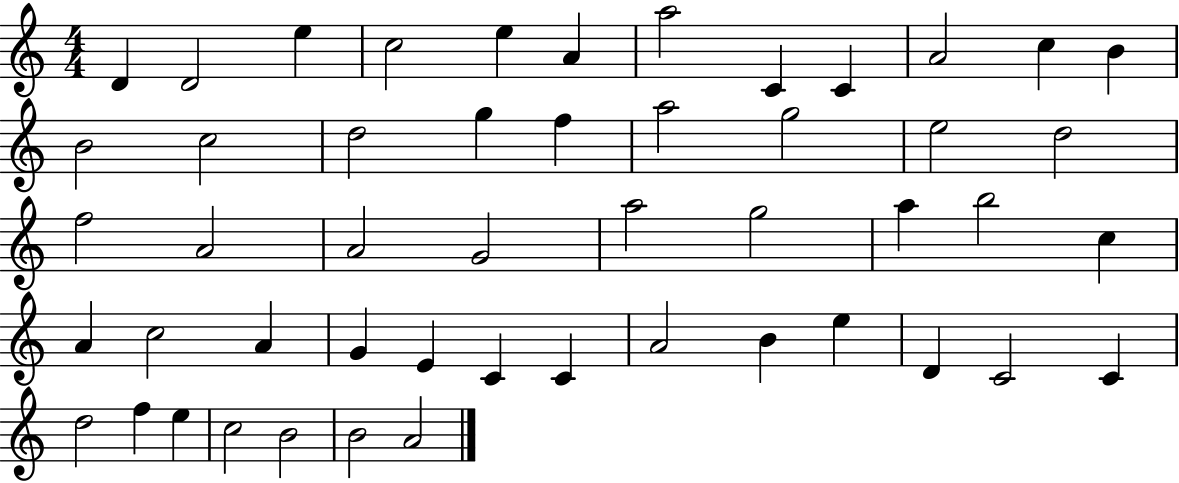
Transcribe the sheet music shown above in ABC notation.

X:1
T:
M:4/4
L:1/8
K:C
D2 D4 e2 | c4 e2 A2 | a4 C2 C2 | A4 c2 B2 |
B4 c4 | d4 g2 f2 | a4 g4 | e4 d4 |
f4 A4 | A4 G4 | a4 g4 | a2 b4 c2 |
A2 c4 A2 | G2 E2 C2 C2 | A4 B2 e2 | D2 C4 C2 |
d4 f2 e2 | c4 B4 | B4 A4 |]